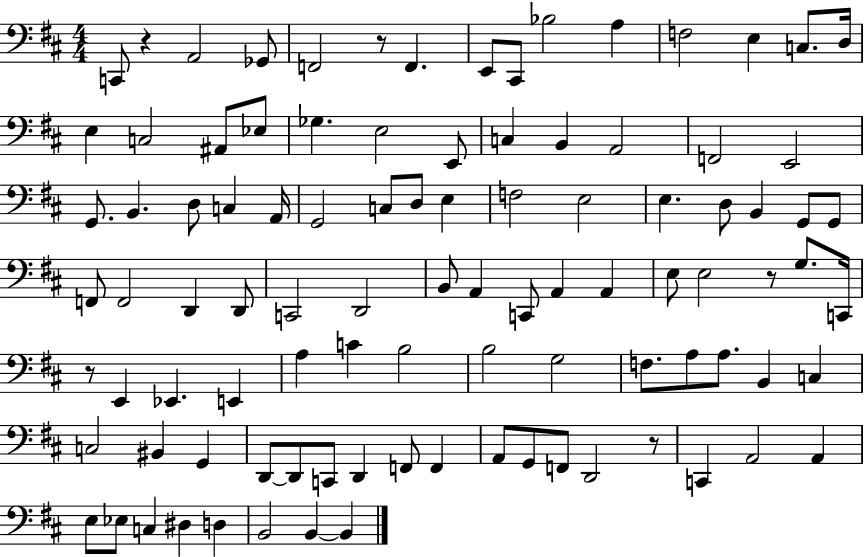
X:1
T:
M:4/4
L:1/8
K:D clef=bass
=C,, z2 A,,4 _G,, | =F,,4 z =F,,3 | E,, C,, _B,4 A,2 | =F,4 E,2 =C,3/2 D,/2 |
E,2 =C,4 ^A,, _E, | _G,3 E,4 E,, | =C,2 B,,2 A,,4 | =F,,4 E,,4 |
G,,3/2 B,,3 D, =C,2 A,,/2 | G,,4 =C, D, E,2 | =F,4 E,4 | E,3 D, B,,2 G,, G,, |
=F,, =F,,4 D,,2 D,, | =C,,4 D,,4 | B,, A,,2 =C,, A,,2 A,,2 | E, E,4 z G,3/2 =C,,/2 |
z E,,2 _E,,3 =E,,2 | A,2 =C2 B,4 | B,4 G,4 | =F,3/2 A, A,3/2 B,,2 =C,2 |
=C,4 ^B,,2 G,,2 | D,,- D,, =C,, D,,2 =F,, =F,,2 | A,, G,, =F,, D,,4 z | =C,,2 A,,4 A,,2 |
E, _E, =C,2 ^D,2 =D,2 | B,,4 B,,2- B,,2 |]